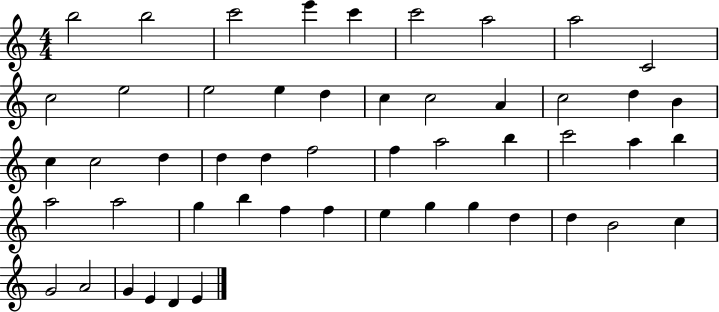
{
  \clef treble
  \numericTimeSignature
  \time 4/4
  \key c \major
  b''2 b''2 | c'''2 e'''4 c'''4 | c'''2 a''2 | a''2 c'2 | \break c''2 e''2 | e''2 e''4 d''4 | c''4 c''2 a'4 | c''2 d''4 b'4 | \break c''4 c''2 d''4 | d''4 d''4 f''2 | f''4 a''2 b''4 | c'''2 a''4 b''4 | \break a''2 a''2 | g''4 b''4 f''4 f''4 | e''4 g''4 g''4 d''4 | d''4 b'2 c''4 | \break g'2 a'2 | g'4 e'4 d'4 e'4 | \bar "|."
}